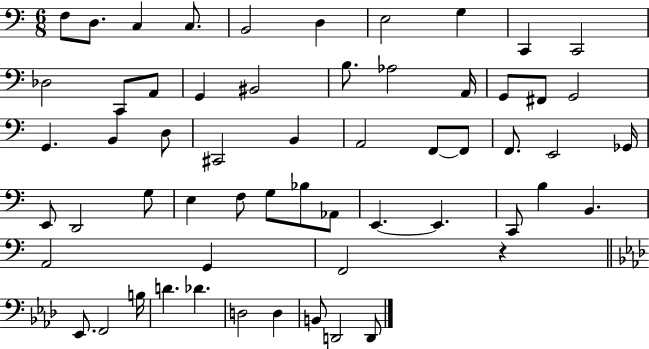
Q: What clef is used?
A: bass